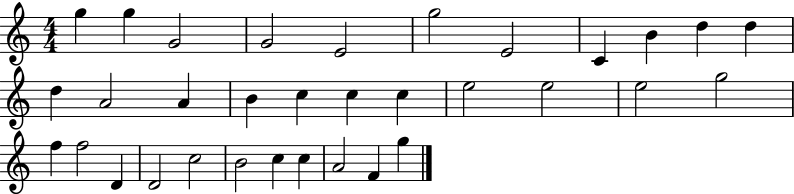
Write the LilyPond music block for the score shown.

{
  \clef treble
  \numericTimeSignature
  \time 4/4
  \key c \major
  g''4 g''4 g'2 | g'2 e'2 | g''2 e'2 | c'4 b'4 d''4 d''4 | \break d''4 a'2 a'4 | b'4 c''4 c''4 c''4 | e''2 e''2 | e''2 g''2 | \break f''4 f''2 d'4 | d'2 c''2 | b'2 c''4 c''4 | a'2 f'4 g''4 | \break \bar "|."
}